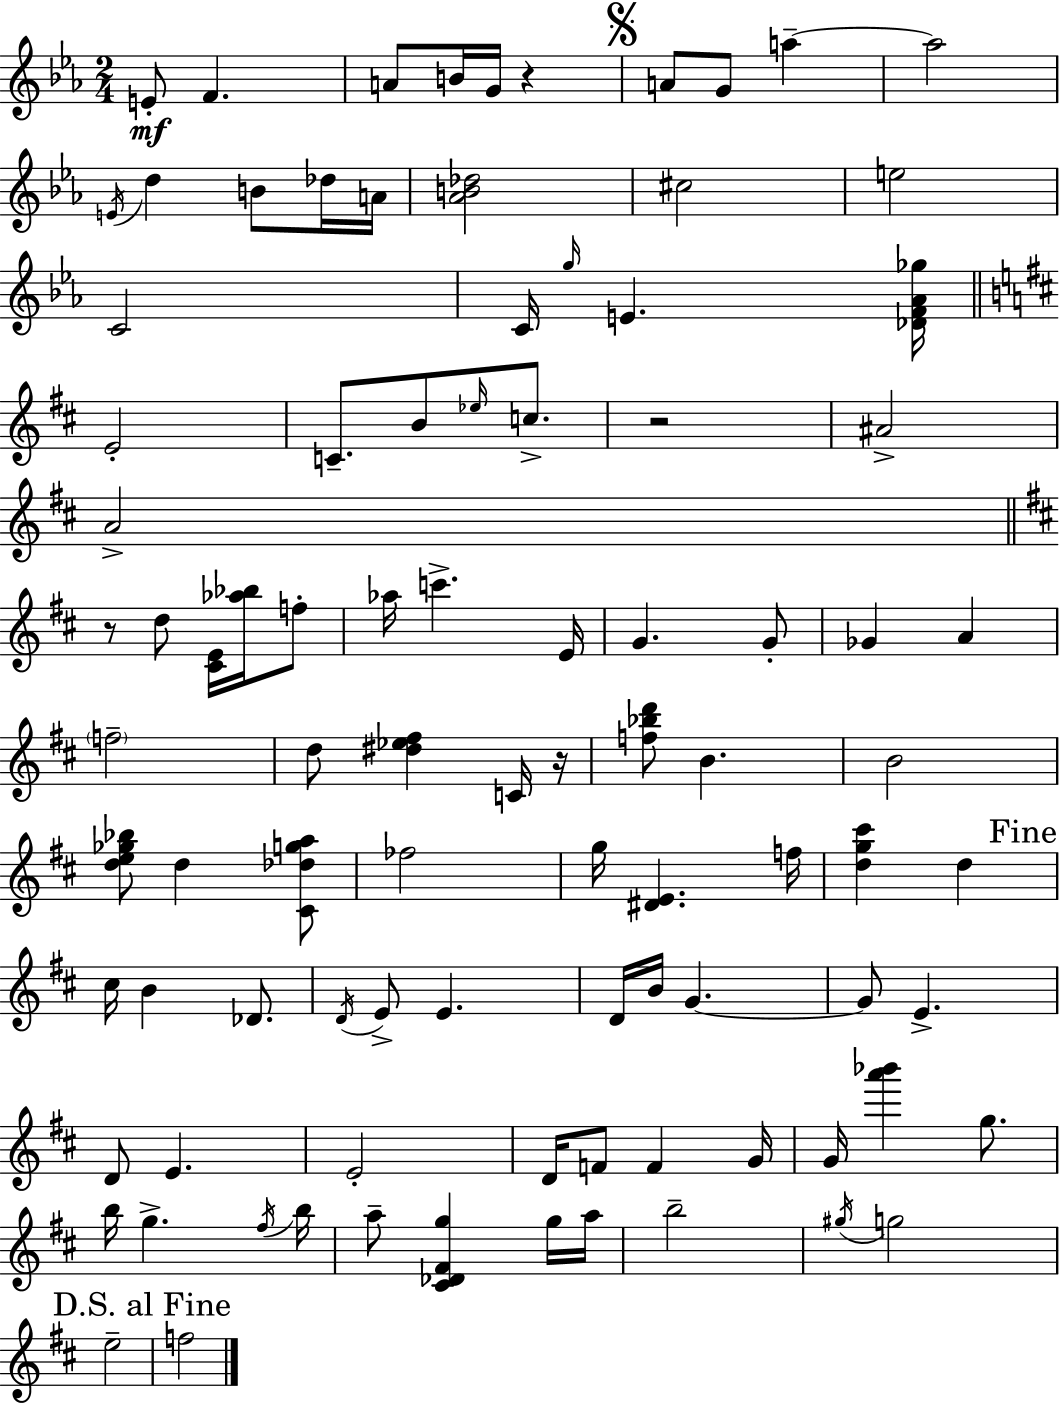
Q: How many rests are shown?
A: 4